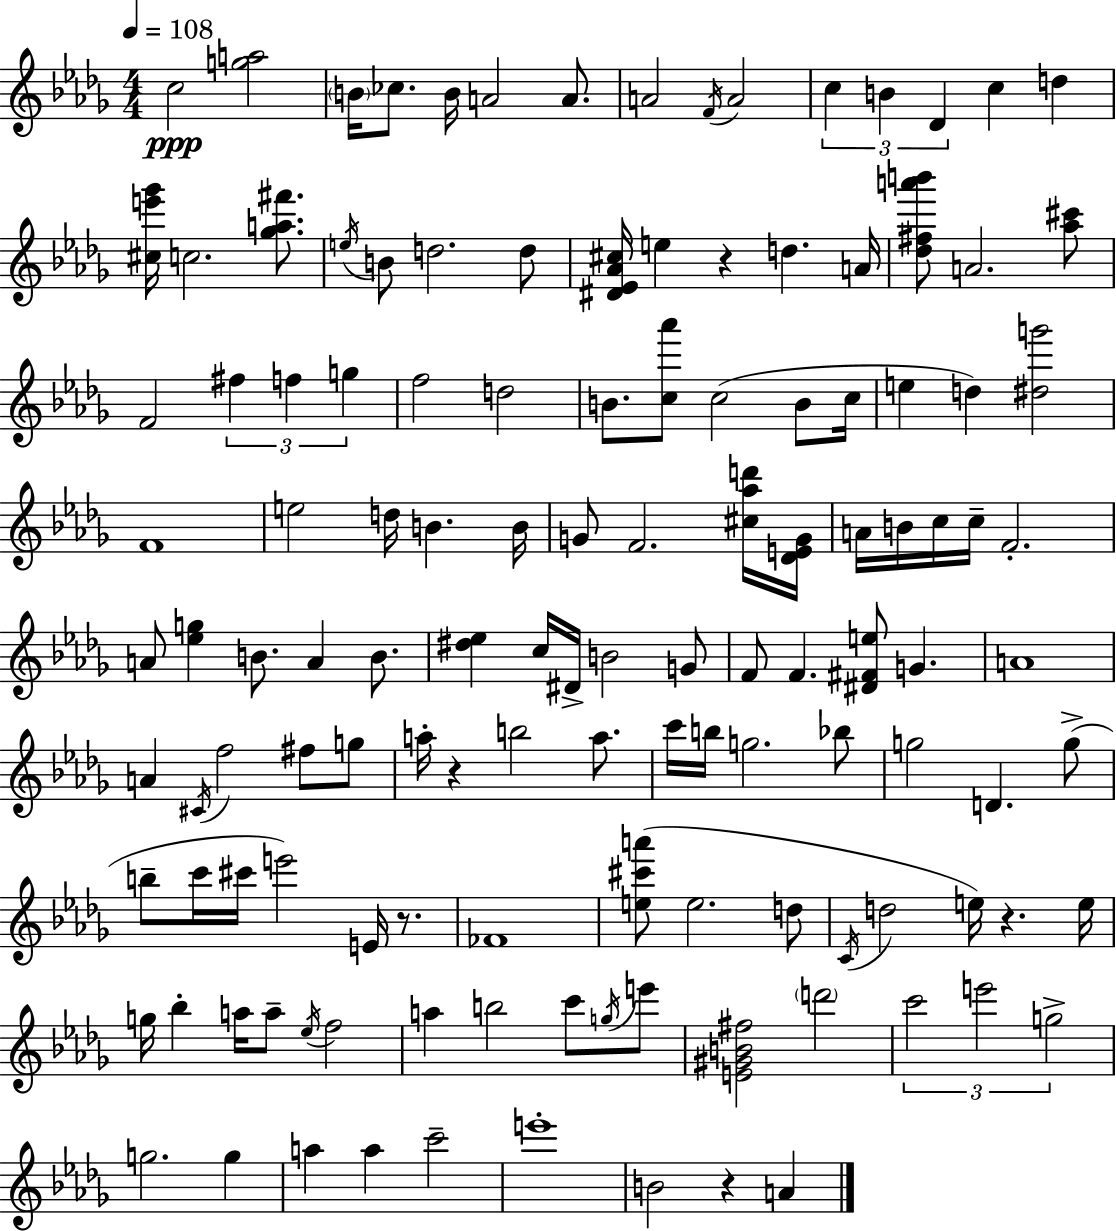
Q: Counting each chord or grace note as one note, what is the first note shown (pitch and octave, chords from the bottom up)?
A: C5